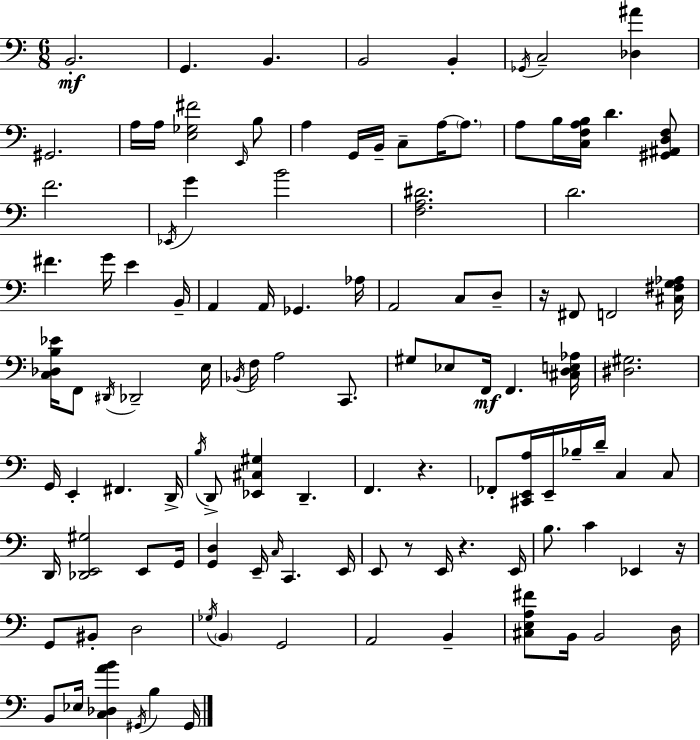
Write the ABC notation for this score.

X:1
T:
M:6/8
L:1/8
K:C clef=bass
!mf!.B,,6 | G,,3 B,,3 | B,,4 .B,,2 | {/_G,,/2} !tenuto!C,4 [_D,^A]2 |
^G,,6 | A,/2 A,/2 [E,_G,^F]4 {E,,/2} B, | A,2 G,,/2 !tenuto!B,,/2 !tenuto!C, A,/2- A,3/2 | A, B,/2 [C,F,A,B,]/2 D3 [^G,,^A,,D,F,] |
F6 | {/_E,,/2} G2 B4 | [F,A,^D]6 | D6 |
^F3 G/2 E2 !tenuto!B,,/2 | A,,2 A,,/2 _G,,3 _A,/2 | A,,4 C, !tenuto!D, | z/2 ^F,, =F,,4 [^C,^F,G,_A,]/2 |
[C,_D,B,_E]/2 F,, {/^D,,/2} !tenuto!_D,,4 =E,/2 | {/_B,,/2} F,/2 A,4 C,,3/2 | ^G, _E, !mf!F,,/2 F,,3 [^C,D,=E,_A,]/2 | [^D,^G,]6 |
G,,/2 .E,,2 ^F,,3 !accent!D,,/2 | {/B,/2} !accent!D,, [_E,,^C,^G,]2 !tenuto!D,,3 | F,,3 z3 | ._F,, [^C,,E,,A,]/2 !tenuto!E,,/2 !tenuto!_B,/2 !tenuto!D/2 =C,2 =C, |
D,,/2 [_D,,E,,^G,]4 E,, =G,,/2 | [G,,D,]2 !tenuto!E,,/2 {C,/2} C,,3 E,,/2 | E,, z E,,/2 z3 E,,/2 | B,3/2 C2 _E,,2 z/2 |
G,, .^B,, D,4 | {/_G,/2} B,,2 =G,,4 | A,,4 !tenuto!B,,2 | [^C,E,A,^F] B,,/2 B,,4 D,/2 |
B,, _E,/2 [C,_D,AB]2 {/^G,,/2} B,2 ^G,,/2 |]